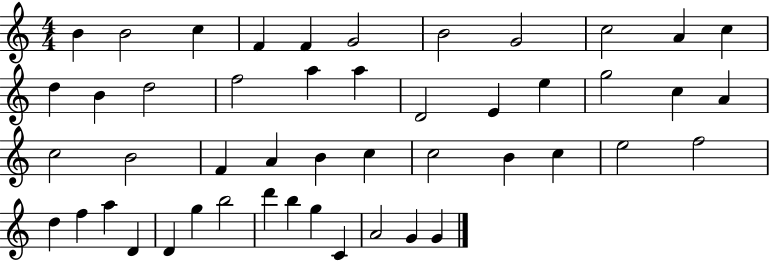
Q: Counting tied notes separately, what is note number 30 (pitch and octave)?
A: C5